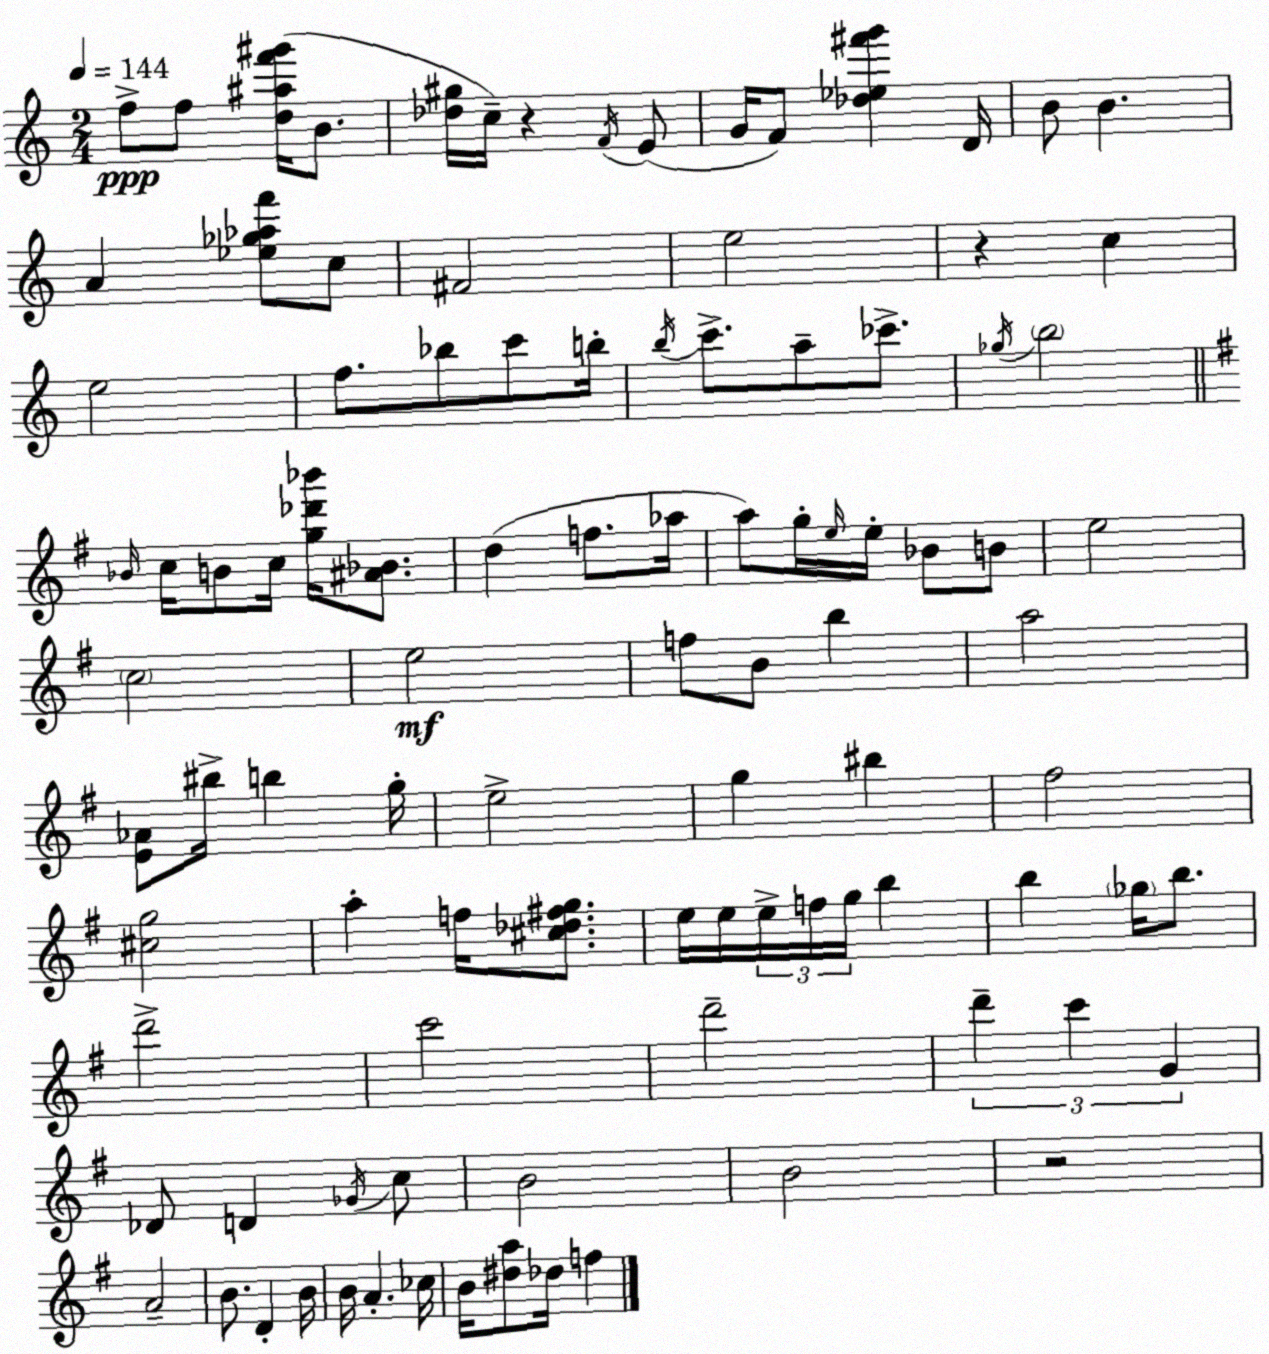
X:1
T:
M:2/4
L:1/8
Q:1/4=144
K:Am
!ppp!!accent!f f ([d^af'^g']/2 B3/2 | [_d^g]/2 !tenuto!c/2) z2 {/F/2} (E | G/2 F) [_d_e^f'g']2 =D/2 | B B3 |
A2 [_e_g_af'] c | ^F4 | e4 | z2 c2 |
e4 | f3/2 _b c' .=b/2 | {/b/2} !accent!c'3/2 !tenuto!a !accent!_c'3/2 | {/_g/2} b4 ||
K:G
{_B/2} c/2 =B c/2 [g_d'_b']/2 [^A_B]3/2 | (d2 =f3/2 _a/2 | a) .g/2 {e/2} .e/2 _B =B | e4 |
c4 | !mf!e4 | =f B b2 | a4 |
[E_A] !accent!^b/2 =b2 .g/2 | !accent!e4 | g2 ^b2 | f4 |
[^cg]4 | .a2 =f/2 [^c_d^fg]3/2 | e/2 e/2 (3!accent!e/2 =f/2 g/2 b2 | b2 _g/2 b3/2 |
!accent!d'4 | c'4 | !tenuto!d'4 | (3!tenuto!d'2 c'2 G2 |
_D =D2 {/_G/2} c | B4 | B4 | z4 |
!tenuto!A4 | B3/2 .D2 B/2 | B/2 .A3 _c/2 | B/2 [^da] _d/2 =f2 |]